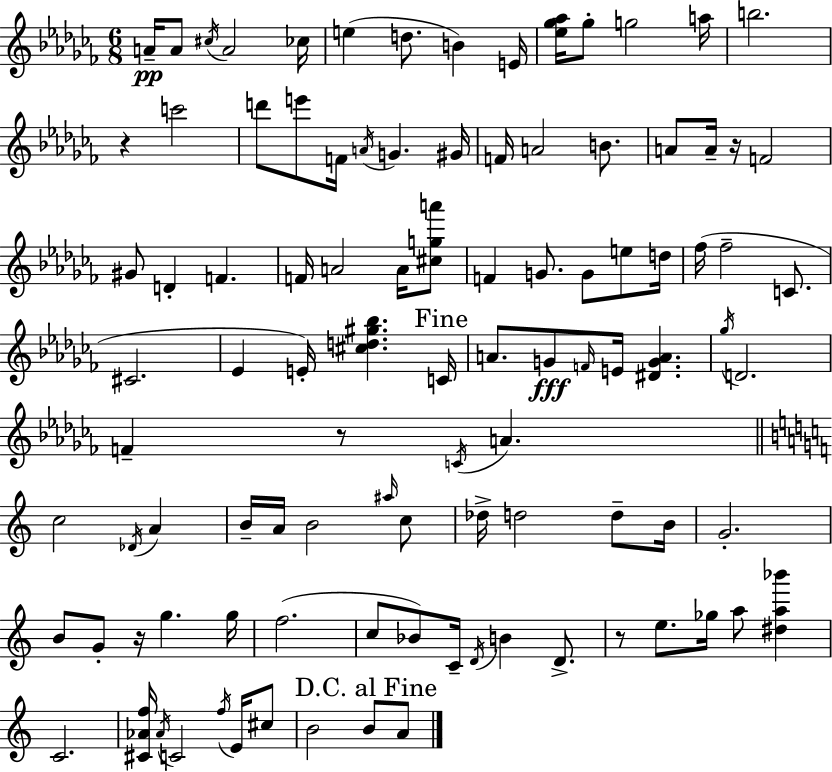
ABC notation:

X:1
T:
M:6/8
L:1/8
K:Abm
!pp!!tenuto!=A/2 =A {/^c/2} =A4 _c/2 | (=e2 =d3/2 =B2) =E/2 | [ega]/2 .g =g4 =a/2 | =b6 |
z2 =c'4 | =d' =e' =F/2 {/=A/2} =G3 ^G/2 | =F/2 =A4 =B3/2 | =A !tenuto!=A/2 z/2 =F4 |
^G .=D2 =F3 | =F/2 =A4 =A/2 [^c=g=a'] | =F2 =G3/2 =G =e =d/2 | (f/2 !tenuto!f4 =C3/2 |
^C6 | E2 .=E/2) [^c=d^gb]3 =C/2 "^Fine"| =A3/2 !fff!=G {=F/2} =E/2 [^D=G=A]3 | {/g/2} =D6 |
!tenuto!=F2 z {/=C/2} =A3 ||
K:C
c4 {/_D/2} A2 | !tenuto!B/2 A/2 B4 {^a/2} c | !accent!_d/2 =d4 !tenuto!=d B/2 | .G6 |
B .G z/2 g3 g/2 | (f6 | c _B) !tenuto!C/2 {/D/2} =B2 !accent!D3/2 | z e3/2 _g/2 a [^da_b']2 |
C6 | [^C_Af]/2 {/_A/2} =C4 {/f/2} E/2 ^c | B4 B A "^D.C. al Fine"|]